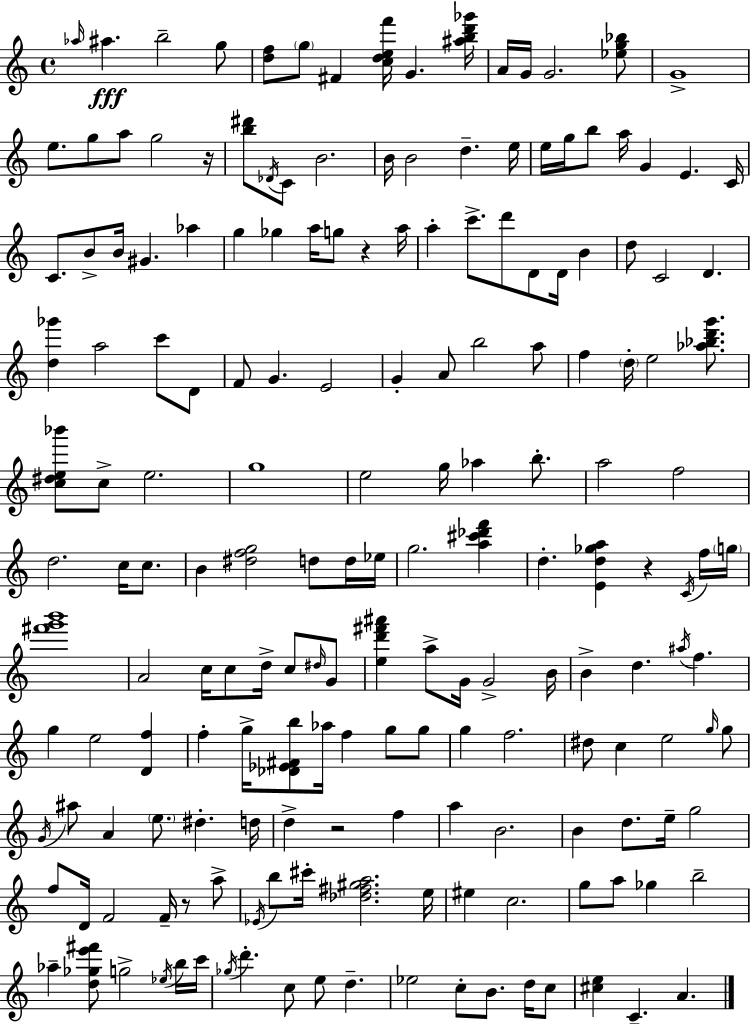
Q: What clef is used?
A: treble